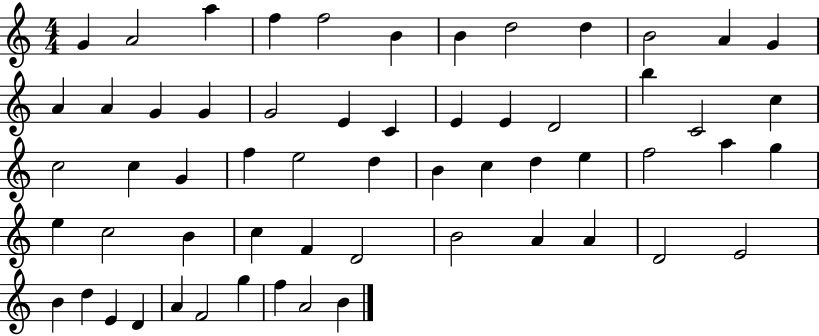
X:1
T:
M:4/4
L:1/8
K:C
G2 A4 a2 | f2 f4 B2 | B2 d4 d2 | B4 A2 G2 |
A2 A2 G2 G2 | G4 E2 C2 | E2 E2 D4 | b2 C4 c2 |
c4 c2 G2 | f2 e4 d2 | B2 c2 d2 e2 | f4 a2 g2 |
e2 c4 B2 | c2 F2 D4 | B4 A2 A2 | D4 E4 |
B2 d2 E2 D2 | A2 F4 g2 | f2 A4 B2 |]